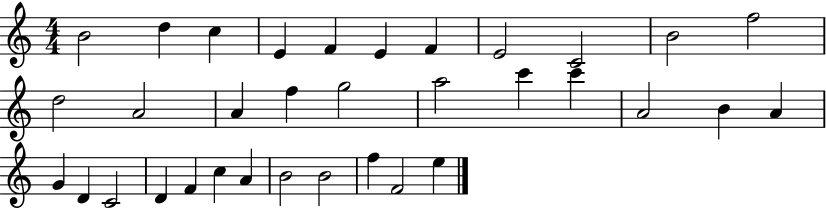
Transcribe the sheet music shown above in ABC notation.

X:1
T:
M:4/4
L:1/8
K:C
B4 d2 c2 | E2 F2 E2 F2 | E4 C4 | B4 f4 |
d4 A4 | A2 f2 g4 | a4 c'2 c'2 | A4 B2 A2 |
G2 D2 C4 | D2 F2 c2 A2 | B4 B4 | f2 F4 e2 |]